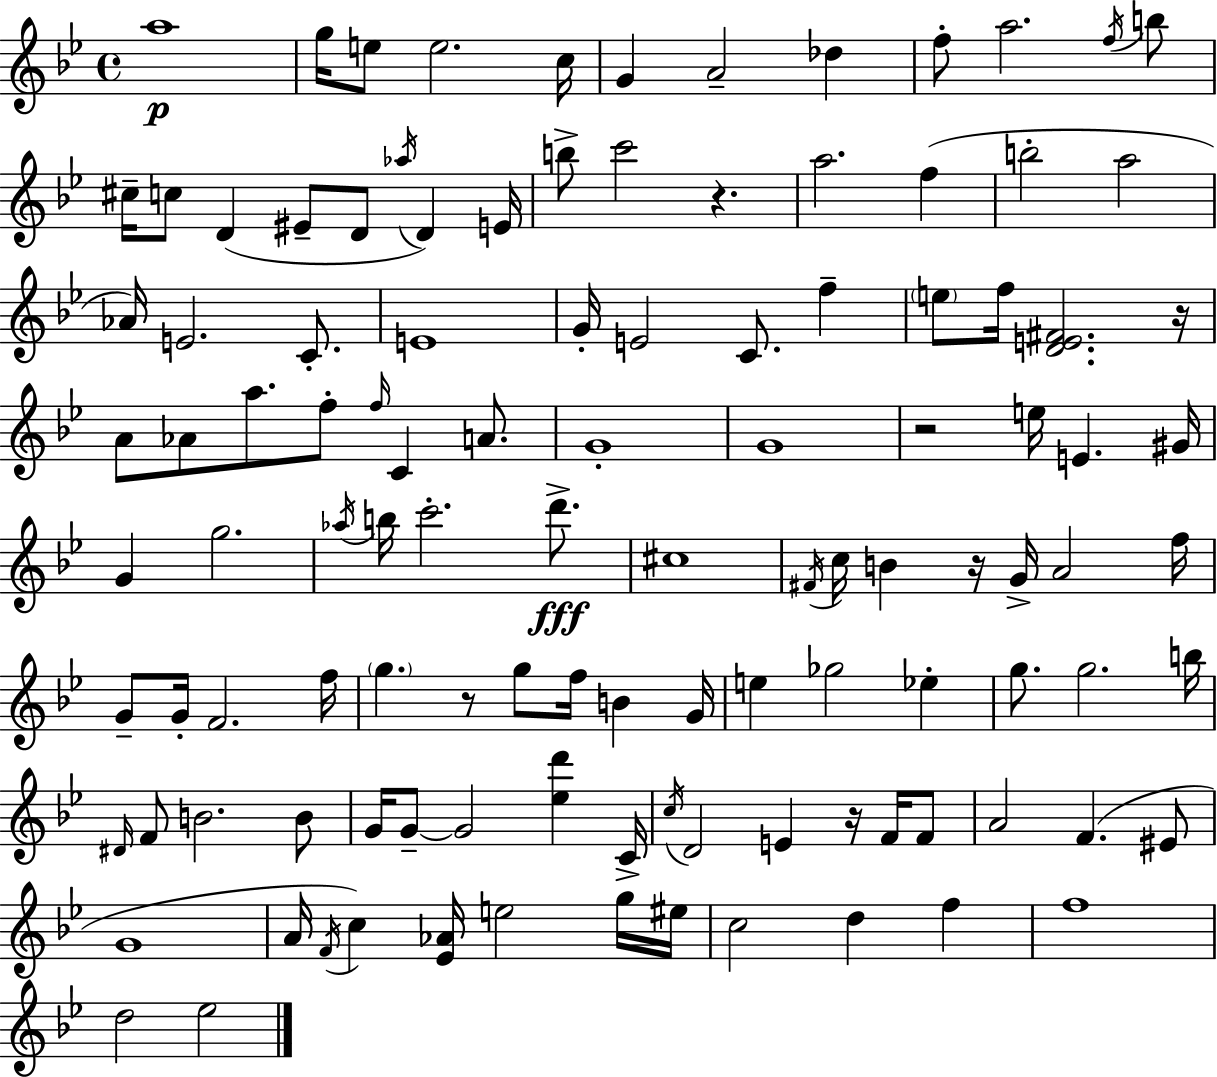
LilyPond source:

{
  \clef treble
  \time 4/4
  \defaultTimeSignature
  \key bes \major
  a''1\p | g''16 e''8 e''2. c''16 | g'4 a'2-- des''4 | f''8-. a''2. \acciaccatura { f''16 } b''8 | \break cis''16-- c''8 d'4( eis'8-- d'8 \acciaccatura { aes''16 } d'4) e'16 | b''8-> c'''2 r4. | a''2. f''4( | b''2-. a''2 | \break aes'16) e'2. c'8.-. | e'1 | g'16-. e'2 c'8. f''4-- | \parenthesize e''8 f''16 <d' e' fis'>2. r16 | \break a'8 aes'8 a''8. f''8-. \grace { f''16 } c'4 a'8. | g'1-. | g'1 | r2 e''16 e'4. gis'16 | \break g'4 g''2. | \acciaccatura { aes''16 } b''16 c'''2.-. d'''8.->\fff | cis''1 | \acciaccatura { fis'16 } c''16 b'4 r16 g'16-> a'2 f''16 | \break g'8-- g'16-. f'2. f''16 | \parenthesize g''4. r8 g''8 f''16 b'4 g'16 | e''4 ges''2 ees''4-. | g''8. g''2. b''16 | \break \grace { dis'16 } f'8 b'2. b'8 | g'16 g'8--~ g'2 <ees'' d'''>4 c'16-> | \acciaccatura { c''16 } d'2 e'4 r16 f'16 f'8 | a'2 f'4.( eis'8 | \break g'1 | a'16 \acciaccatura { f'16 }) c''4 <ees' aes'>16 e''2 g''16 eis''16 | c''2 d''4 f''4 | f''1 | \break d''2 ees''2 | \bar "|."
}